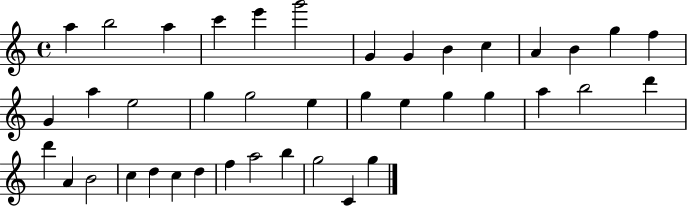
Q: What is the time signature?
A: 4/4